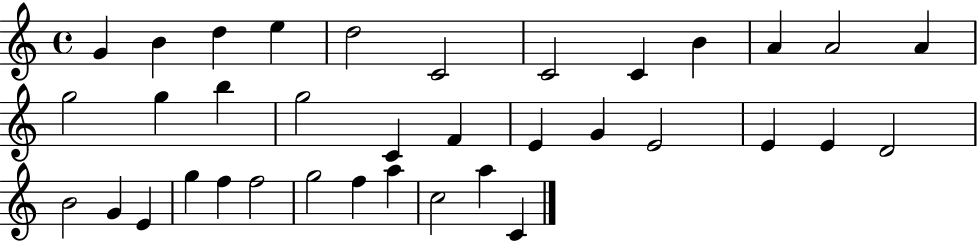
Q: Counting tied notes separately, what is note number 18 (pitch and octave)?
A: F4